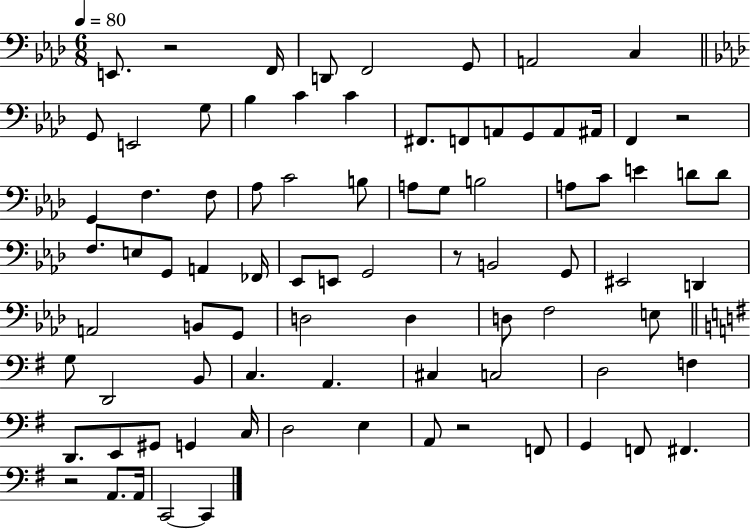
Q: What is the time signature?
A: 6/8